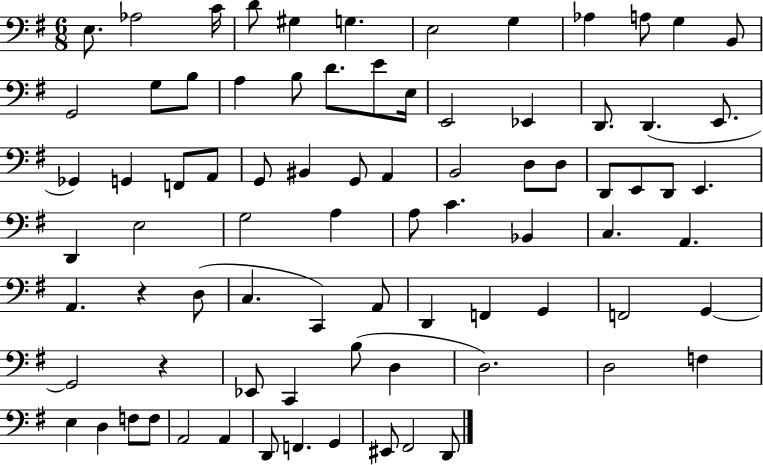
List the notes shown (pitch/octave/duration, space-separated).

E3/e. Ab3/h C4/s D4/e G#3/q G3/q. E3/h G3/q Ab3/q A3/e G3/q B2/e G2/h G3/e B3/e A3/q B3/e D4/e. E4/e E3/s E2/h Eb2/q D2/e. D2/q. E2/e. Gb2/q G2/q F2/e A2/e G2/e B#2/q G2/e A2/q B2/h D3/e D3/e D2/e E2/e D2/e E2/q. D2/q E3/h G3/h A3/q A3/e C4/q. Bb2/q C3/q. A2/q. A2/q. R/q D3/e C3/q. C2/q A2/e D2/q F2/q G2/q F2/h G2/q G2/h R/q Eb2/e C2/q B3/e D3/q D3/h. D3/h F3/q E3/q D3/q F3/e F3/e A2/h A2/q D2/e F2/q. G2/q E#2/e F#2/h D2/e